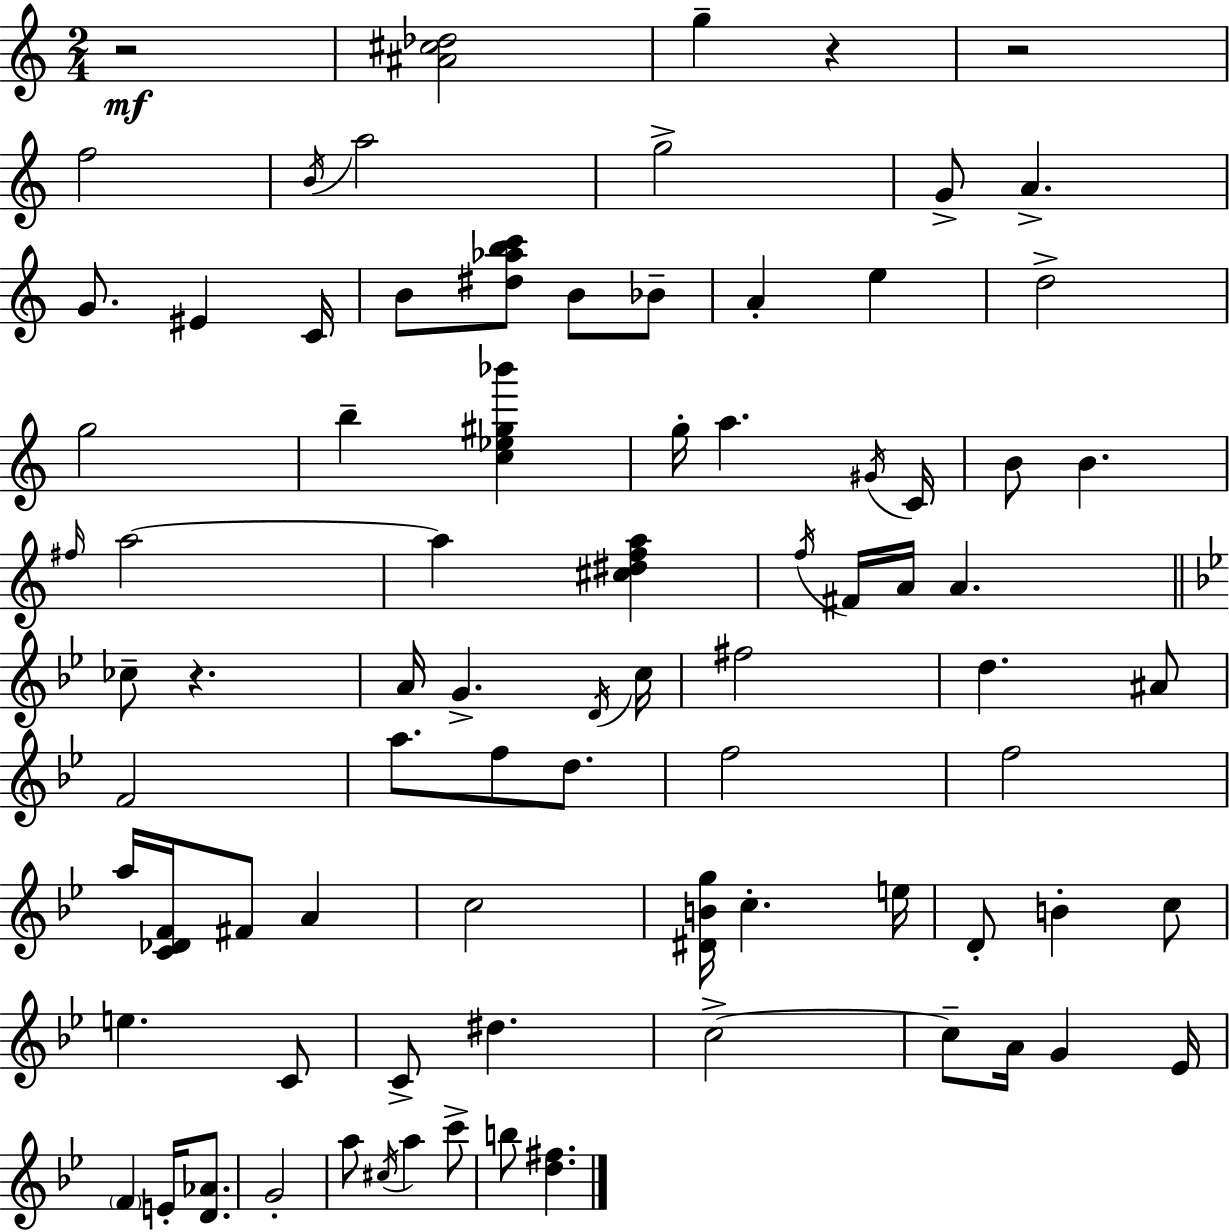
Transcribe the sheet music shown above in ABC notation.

X:1
T:
M:2/4
L:1/8
K:C
!mf!z4 | [^A^c_d]4 | !tenuto!g2 z2 | z4 |
f4 | {/B/2} a4 | !accent!g4 | !accent!G !accent!A3 |
G3/2 ^E2 C/2 | B [^d_abc'] B !tenuto!_B | .A2 e2 | !accent!d4 |
g4 | !tenuto!b2 [c_e^g_b']2 | .g/2 a3 {/^G/2} C/2 | B B3 |
{^f/2} a4- | a2 [^c^dfa]2 | {/f/2} ^F/2 A/2 A3 ||
K:Gm
!tenuto!_c z3 | A/2 !accent!G3 {/D/2} c/2 | ^f4 | d3 ^A |
F4 | a3/2 f d3/2 | f4 | f4 |
a/2 [C_DF]/2 ^F A2 | c4 | [^D=Bg]/2 .c3 =e/2 | .D .=B2 c |
=e3 C | !accent!C ^d3 | !accent!c4- | !tenuto!c A/2 G2 E/2 |
F2 .=E/2 [D_A]3/2 | .G4 | a {/^c/2} a2 !accent!=c' | =b [d^f]3 |]